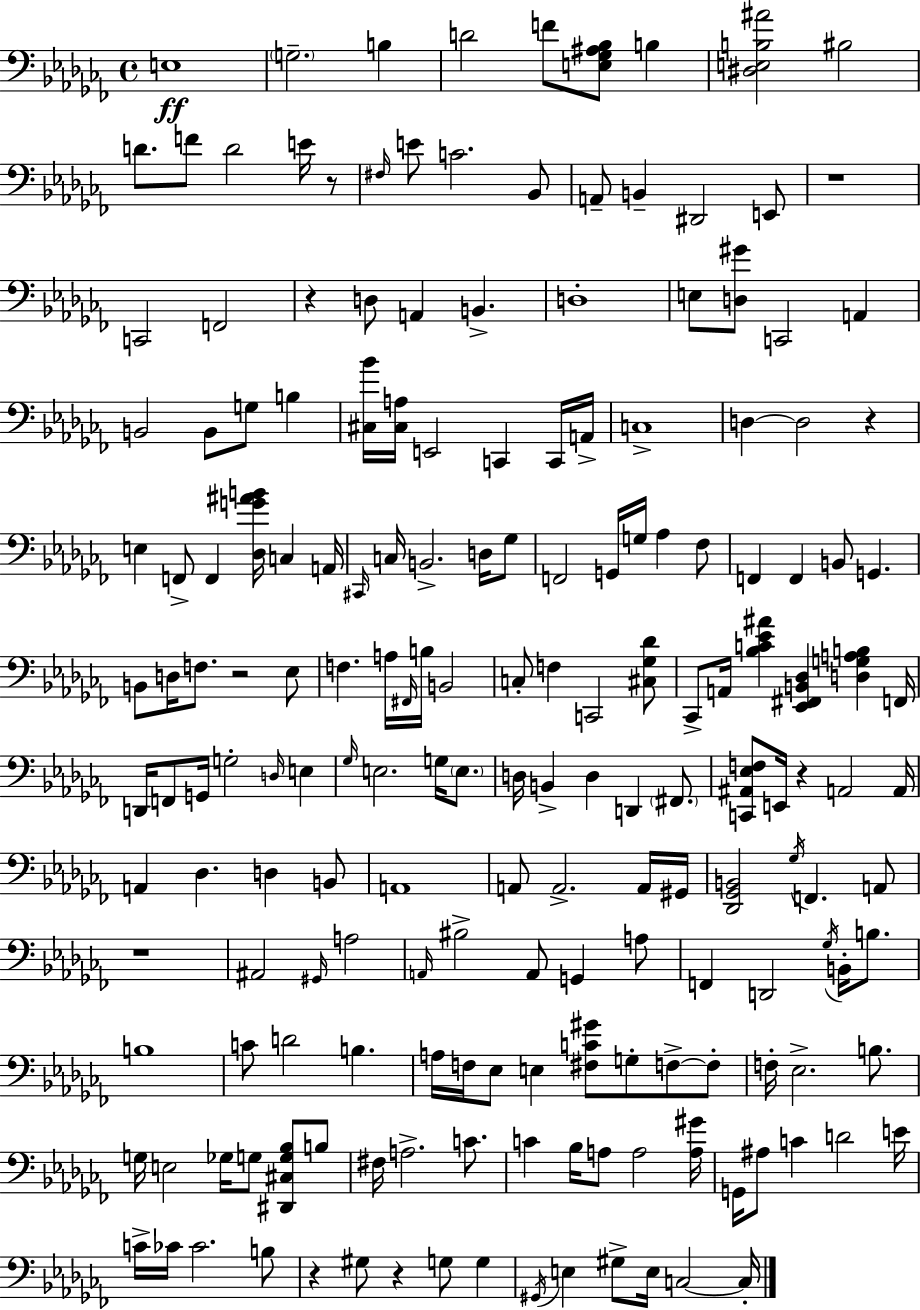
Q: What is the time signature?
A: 4/4